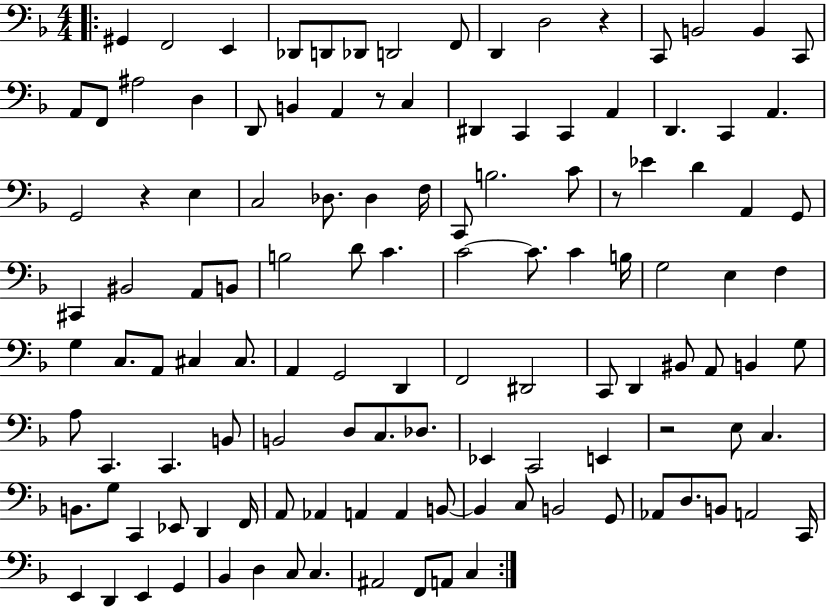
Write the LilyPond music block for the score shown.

{
  \clef bass
  \numericTimeSignature
  \time 4/4
  \key f \major
  \repeat volta 2 { \bar ".|:" gis,4 f,2 e,4 | des,8 d,8 des,8 d,2 f,8 | d,4 d2 r4 | c,8 b,2 b,4 c,8 | \break a,8 f,8 ais2 d4 | d,8 b,4 a,4 r8 c4 | dis,4 c,4 c,4 a,4 | d,4. c,4 a,4. | \break g,2 r4 e4 | c2 des8. des4 f16 | c,8 b2. c'8 | r8 ees'4 d'4 a,4 g,8 | \break cis,4 bis,2 a,8 b,8 | b2 d'8 c'4. | c'2~ c'8. c'4 b16 | g2 e4 f4 | \break g4 c8. a,8 cis4 cis8. | a,4 g,2 d,4 | f,2 dis,2 | c,8 d,4 bis,8 a,8 b,4 g8 | \break a8 c,4. c,4. b,8 | b,2 d8 c8. des8. | ees,4 c,2 e,4 | r2 e8 c4. | \break b,8. g8 c,4 ees,8 d,4 f,16 | a,8 aes,4 a,4 a,4 b,8~ | b,4 c8 b,2 g,8 | aes,8 d8. b,8 a,2 c,16 | \break e,4 d,4 e,4 g,4 | bes,4 d4 c8 c4. | ais,2 f,8 a,8 c4 | }
}